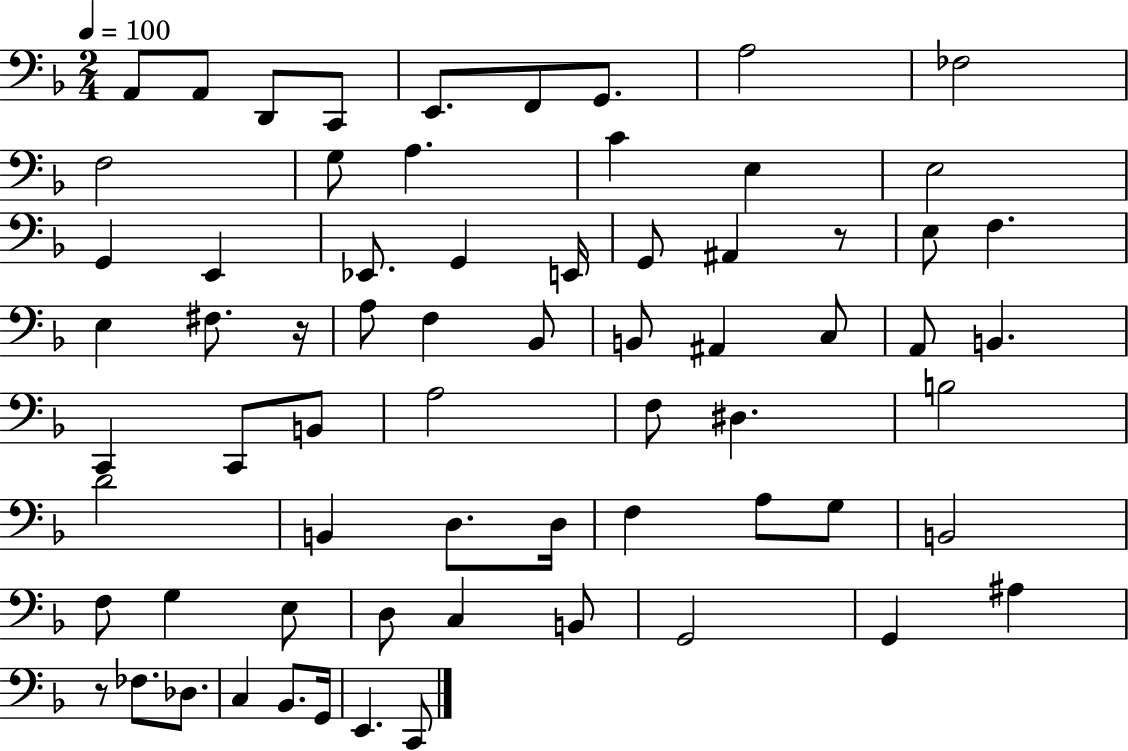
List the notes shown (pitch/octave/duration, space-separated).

A2/e A2/e D2/e C2/e E2/e. F2/e G2/e. A3/h Fb3/h F3/h G3/e A3/q. C4/q E3/q E3/h G2/q E2/q Eb2/e. G2/q E2/s G2/e A#2/q R/e E3/e F3/q. E3/q F#3/e. R/s A3/e F3/q Bb2/e B2/e A#2/q C3/e A2/e B2/q. C2/q C2/e B2/e A3/h F3/e D#3/q. B3/h D4/h B2/q D3/e. D3/s F3/q A3/e G3/e B2/h F3/e G3/q E3/e D3/e C3/q B2/e G2/h G2/q A#3/q R/e Fb3/e. Db3/e. C3/q Bb2/e. G2/s E2/q. C2/e